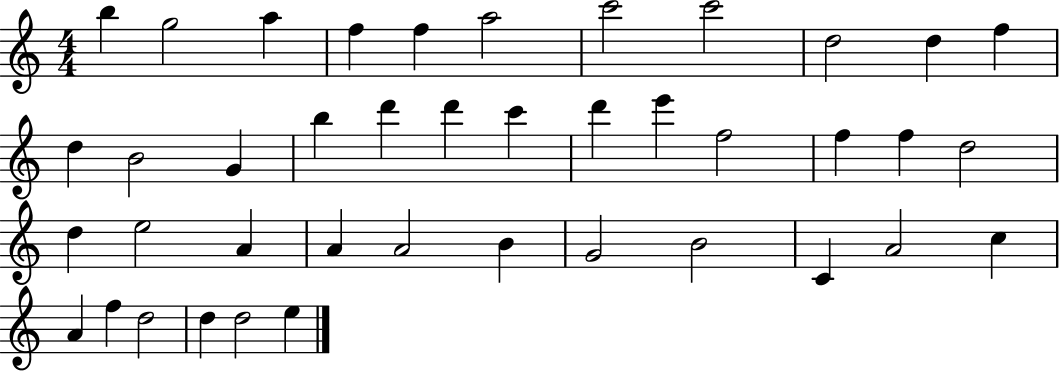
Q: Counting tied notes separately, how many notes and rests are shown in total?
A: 41